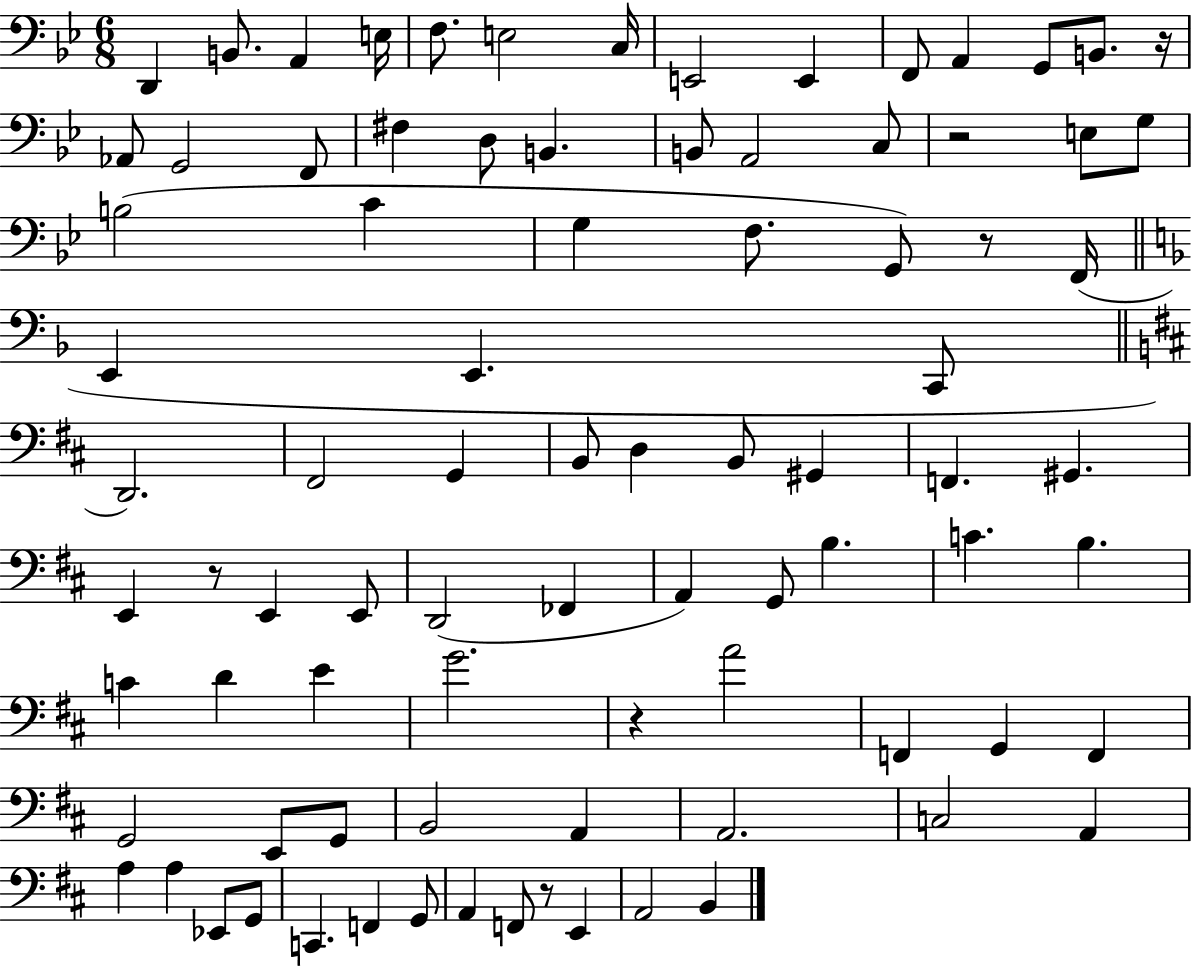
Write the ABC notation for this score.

X:1
T:
M:6/8
L:1/8
K:Bb clef=bass
D,,2 =B,,3/2 A,,2 =E,/2 | F,3/2 =E,4 C,/2 | =E,,4 =E,,2 | F,, A,,2 G,, =B,,3/2 z/2 |
_A,, G,,4 F,, | ^F,2 D, =B,,3 | =B,, A,,4 C, | z4 =E, G, |
(=B,4 C2 | G,2 F,3/2 G,,) z (F,,/2 ||
K:Dm clef=bass
E,,2 E,,3 C,, ||
K:D clef=bass
D,,6) | F,,4 G,,2 | B,, D,2 B,, ^G,,2 | =F,,3 ^G,,3 |
E,,2 z E,,2 E,, | (D,,4 _F,,2 | A,,2) G,, B,3 | =C3 B,3 |
=C2 D2 E2 | G6 | z2 A4 | =F,,2 G,,2 =F,,2 |
G,,4 E,, G,, | B,,4 A,,2 | A,,6 | =C,4 A,,2 |
A,2 A,2 _E,, G,, | =C,,3 =F,,2 G,, | A,,2 =F,, z E,,2 | A,,4 B,,2 |]